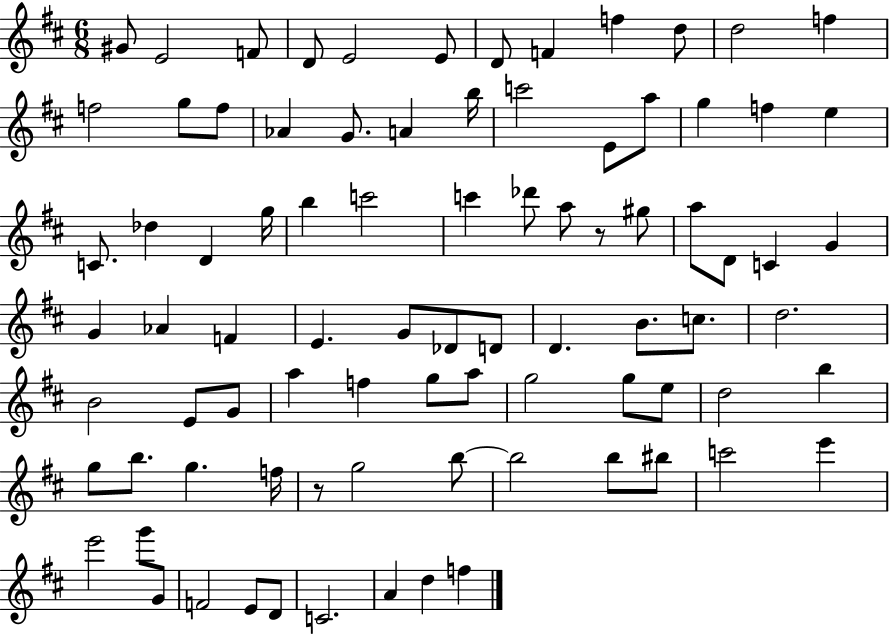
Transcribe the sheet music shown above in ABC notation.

X:1
T:
M:6/8
L:1/8
K:D
^G E4 =F | D E4 E | D =F2 =f2 d | d4 =f2 |
=f4 g =f | _A2 G3/2 =A2 b/2 | =c'4 E a | g2 =f2 e2 |
=C3/2 _d2 =D2 g/2 | b2 =c'4 | =c'2 _d' a z ^g | a D =C2 G2 |
G2 _A2 =F2 | E3 G _D =D | D3 B3/2 =c3/2 | d6 |
B4 E G | a2 =f2 g a | g4 g e | d4 b2 |
g b3/2 g3 =f/2 | z g4 b- | b4 b ^b | =c'4 e'2 |
e'4 g' G | =F4 E D | =C6 | A2 d2 =f2 |]